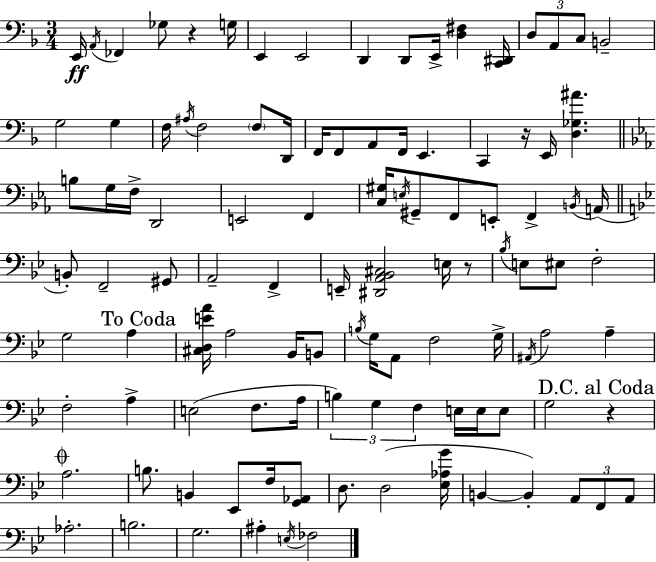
{
  \clef bass
  \numericTimeSignature
  \time 3/4
  \key f \major
  e,16\ff \acciaccatura { a,16 } fes,4 ges8 r4 g16 | e,4 e,2 | d,4 d,8 e,16-> <d fis>4 <c, dis,>16 | \tuplet 3/2 { d8 a,8 c8 } b,2-- | \break g2 g4 | f16 \acciaccatura { ais16 } f2 \parenthesize f8 d,16 | f,16 f,8 a,8 f,16 e,4. | c,4 r16 e,16 <d ges ais'>4. | \break \bar "||" \break \key ees \major b8 g16 f16-> d,2 | e,2 f,4 | <c gis>16 \acciaccatura { e16 } gis,8-- f,8 e,8-. f,4-> \acciaccatura { b,16 }( a,16 | \bar "||" \break \key g \minor b,8-.) f,2-- gis,8 | a,2-- f,4-> | e,16-- <dis, a, bes, cis>2 e16 r8 | \acciaccatura { bes16 } e8 eis8 f2-. | \break g2 a4 | \once \override Score.RehearsalMark.break-visibility = #begin-of-line-invisible \once \override Score.RehearsalMark.self-alignment-X = #RIGHT \mark "To Coda" <cis d e' a'>16 a2 bes,16 b,8 | \acciaccatura { b16 } g16 a,8 f2 g16-> | \acciaccatura { ais,16 } a2 a4-- | \break f2-. a4-> | e2( f8. a16 | \tuplet 3/2 { b4) g4 f4 } e16 e16 e8 | g2 r4 | \break \once \override Score.RehearsalMark.break-visibility = #begin-of-line-invisible \once \override Score.RehearsalMark.self-alignment-X = #RIGHT \mark "D.C. al Coda" <>^\markup { \musicglyph "scripts.coda" } a2. | b8. b,4 ees,8 f16 <g, aes,>8 | d8. d2( <ees aes g'>16 | b,4~ b,4-.) \tuplet 3/2 { a,8 f,8 a,8 } | \break aes2.-. | b2. | g2. | ais4-. \acciaccatura { e16 } fes2 | \break \bar "|."
}